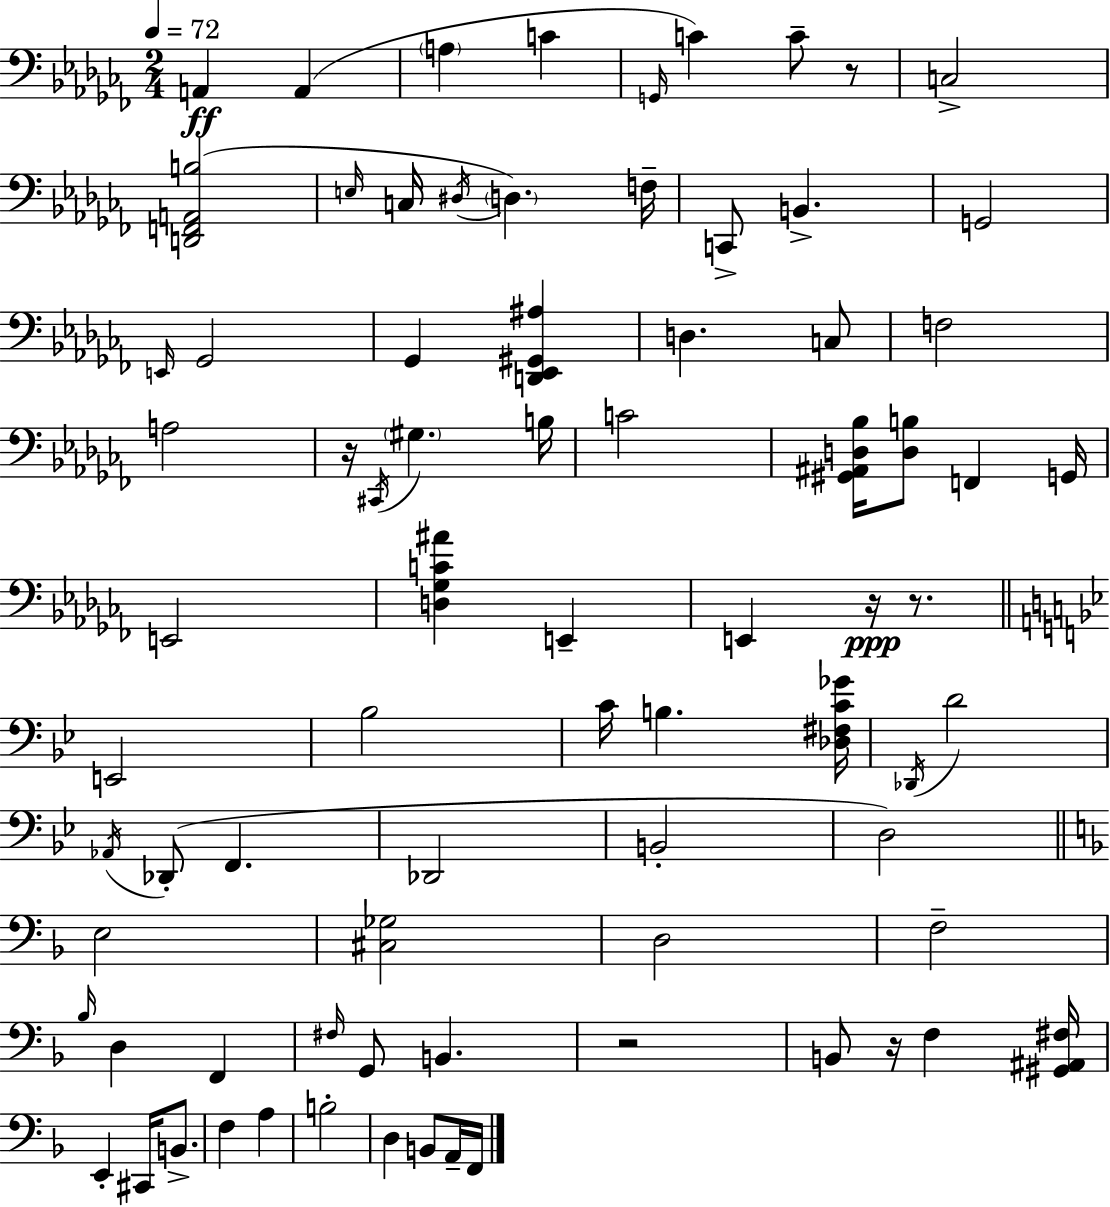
A2/q A2/q A3/q C4/q {G2/s} C4/q C4/e R/e C3/h [D2,F2,A2,B3]/h {E3/s} C3/s {D#3/s} D3/q. F3/s C2/e B2/q. G2/h {E2/s} Gb2/h Gb2/q [D2,Eb2,G#2,A#3]/q D3/q. C3/e F3/h A3/h R/s {C#2/s} G#3/q. B3/s C4/h [G#2,A#2,D3,Bb3]/s [D3,B3]/e F2/q G2/s E2/h [D3,Gb3,C4,A#4]/q E2/q E2/q R/s R/e. E2/h Bb3/h C4/s B3/q. [Db3,F#3,C4,Gb4]/s {Db2/s} D4/h {Ab2/s} Db2/e F2/q. Db2/h B2/h D3/h E3/h [C#3,Gb3]/h D3/h F3/h {Bb3/s} D3/q F2/q {F#3/s} G2/e B2/q. R/h B2/e R/s F3/q [G#2,A#2,F#3]/s E2/q C#2/s B2/e. F3/q A3/q B3/h D3/q B2/e A2/s F2/s